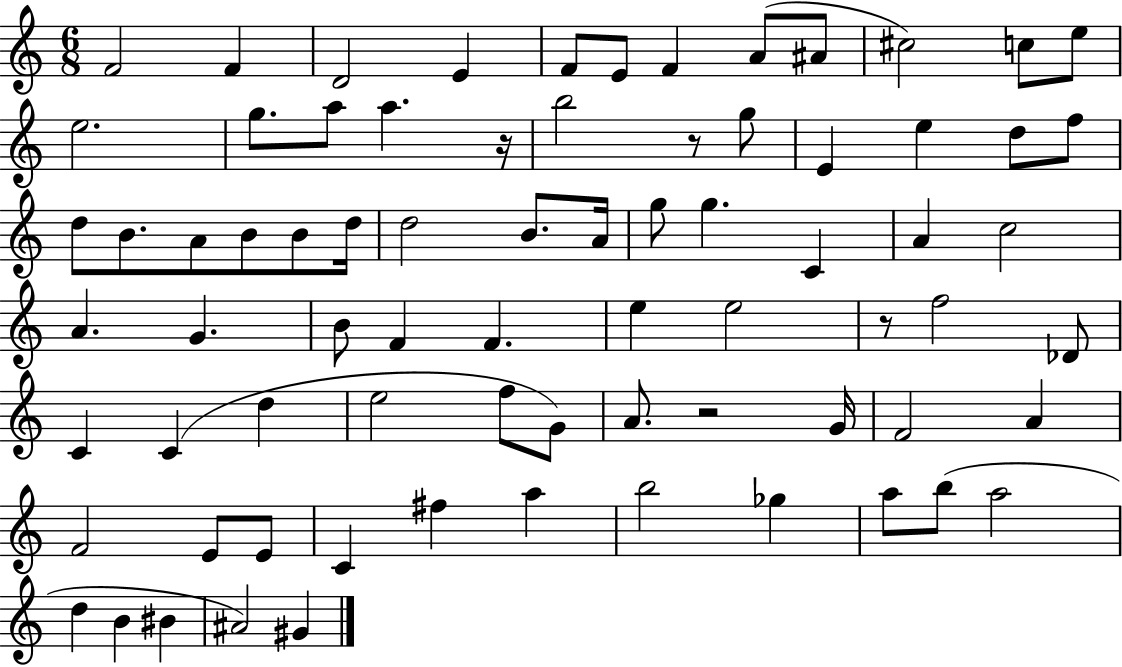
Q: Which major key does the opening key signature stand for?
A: C major